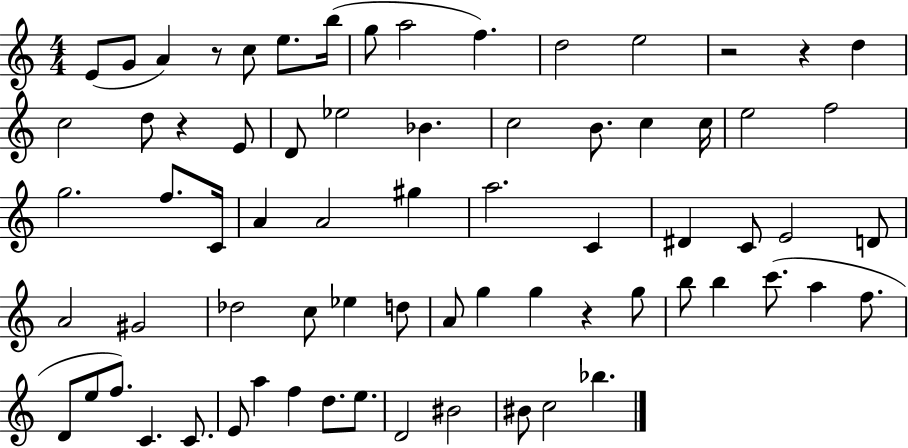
X:1
T:
M:4/4
L:1/8
K:C
(E G A2) z c e3/2 (b/2 | g a4 f3) | d4 e4 | z4 z2 d2 |
c4 d z2 E | D _e4 _B3 | c4 B3/2 c2 c/2 | e4 f4 |
g6 f3/2 C/2 | A2 A4 ^g2 | a6 C2 | ^D2 C E4 =D |
A4 ^G4 | _d4 c _e2 =d | A g2 g2 z2 g | b b2 (c'3/2 a2 f3/2 |
D e f3/2) C3 C3/2 | E a2 f2 d3/2 e3/2 | D4 ^B4 | ^B c4 _b3 |]